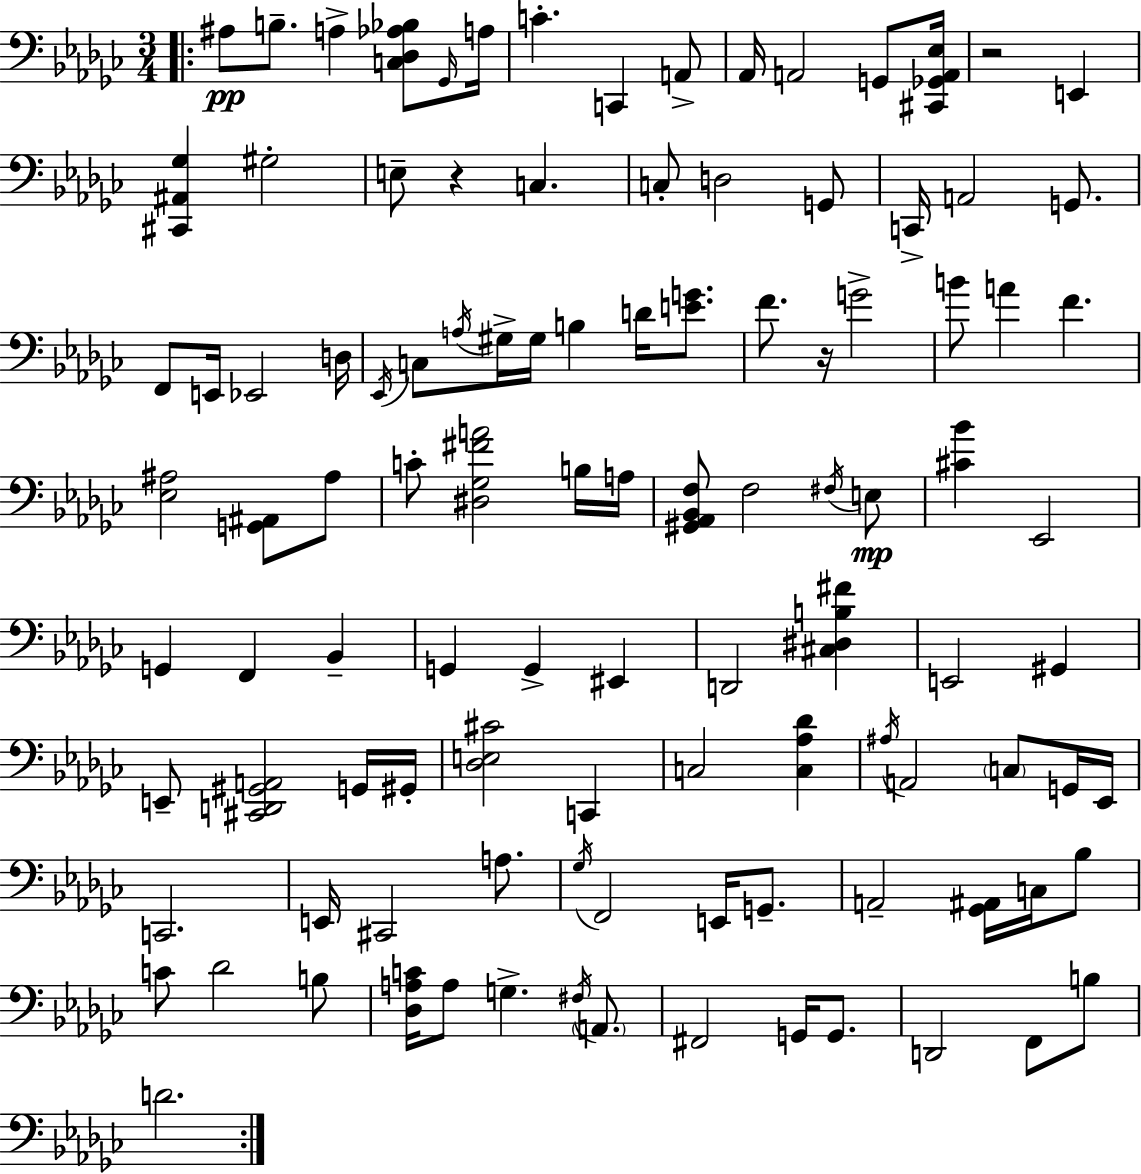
A#3/e B3/e. A3/q [C3,Db3,Ab3,Bb3]/e {Gb2/s} A3/s C4/q. C2/q A2/e Ab2/s A2/h G2/e [C#2,Gb2,A2,Eb3]/s R/h E2/q [C#2,A#2,Gb3]/q G#3/h E3/e R/q C3/q. C3/e D3/h G2/e C2/s A2/h G2/e. F2/e E2/s Eb2/h D3/s {Eb2/s} C3/e {A3/s} G#3/s G#3/s B3/q D4/s [E4,G4]/e. F4/e. R/s G4/h B4/e A4/q F4/q. [Eb3,A#3]/h [G2,A#2]/e A#3/e C4/e [D#3,Gb3,F#4,A4]/h B3/s A3/s [G#2,Ab2,Bb2,F3]/e F3/h {F#3/s} E3/e [C#4,Bb4]/q Eb2/h G2/q F2/q Bb2/q G2/q G2/q E#2/q D2/h [C#3,D#3,B3,F#4]/q E2/h G#2/q E2/e [C#2,D2,G#2,A2]/h G2/s G#2/s [Db3,E3,C#4]/h C2/q C3/h [C3,Ab3,Db4]/q {A#3/s} A2/h C3/e G2/s Eb2/s C2/h. E2/s C#2/h A3/e. {Gb3/s} F2/h E2/s G2/e. A2/h [Gb2,A#2]/s C3/s Bb3/e C4/e Db4/h B3/e [Db3,A3,C4]/s A3/e G3/q. {F#3/s} A2/e. F#2/h G2/s G2/e. D2/h F2/e B3/e D4/h.